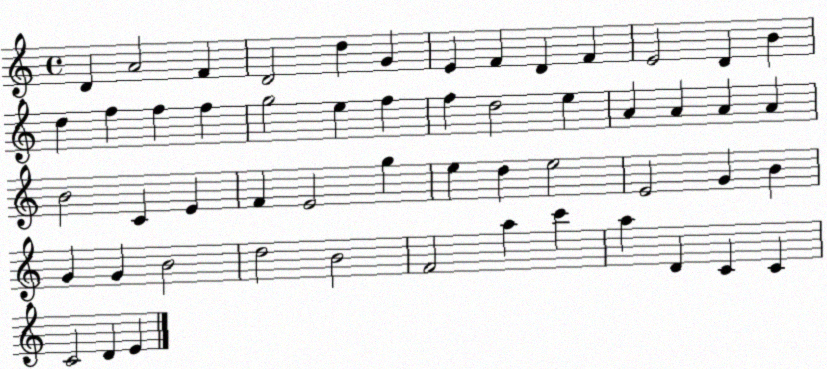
X:1
T:
M:C
L:1/8
K:C
D2 A4 F2 | D4 d2 G2 | E2 F2 D2 F2 | E4 D2 B2 |
d2 f2 f2 f2 | g4 e2 f2 | f2 d4 e2 | A2 A2 A2 A2 |
B4 C2 E2 | F2 E4 g2 | e2 d2 e4 | E4 G2 B2 |
G2 G2 B4 | d4 B4 | F4 a2 c'2 | a2 D2 C2 C2 |
C4 D2 E2 |]